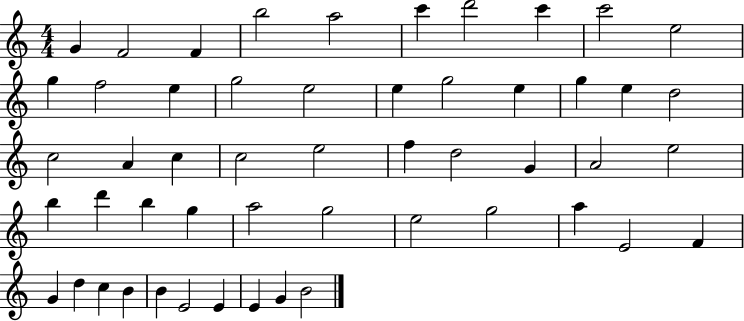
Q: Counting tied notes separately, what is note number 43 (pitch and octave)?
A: G4